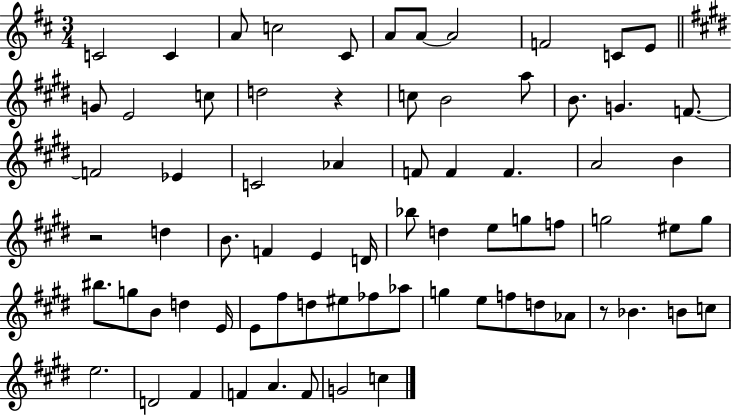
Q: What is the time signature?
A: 3/4